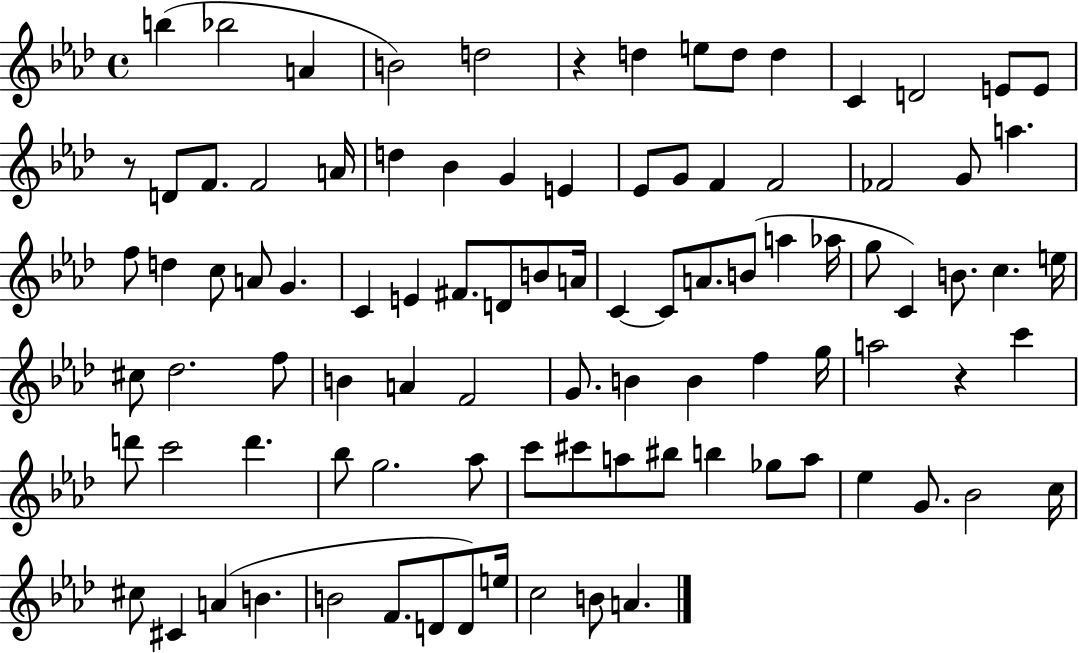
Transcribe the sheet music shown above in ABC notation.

X:1
T:
M:C
L:1/8
K:Ab
(=b2 _b4 =A2 | =B4) =d4 | z2 =d2 =e =d =d2 | C2 =D4 =E =E |
z =D F3/2 F4 =A/2 | =d2 B2 G2 =E2 | E G F2 F4 | _F4 G =a3 |
f =d2 c =A G3 | C2 =E2 ^F3/2 =D =B =A/2 | C2- C =A3/2 (=B =a2 _a/2 | g C2) =B3/2 c3 =e/2 |
^c d6 f | =B2 =A2 F4 | G3/2 =B2 =B2 f2 g/2 | =a4 z2 c'2 |
=d' c'4 =d'3 | b g6 a | c' ^c' =a ^b =b2 _g =a | e2 G3/2 B4 c/2 |
^c ^C2 (=A2 =B3 | =B4 F3/2 =D =D) =e/2 | c4 =B =A3 |]